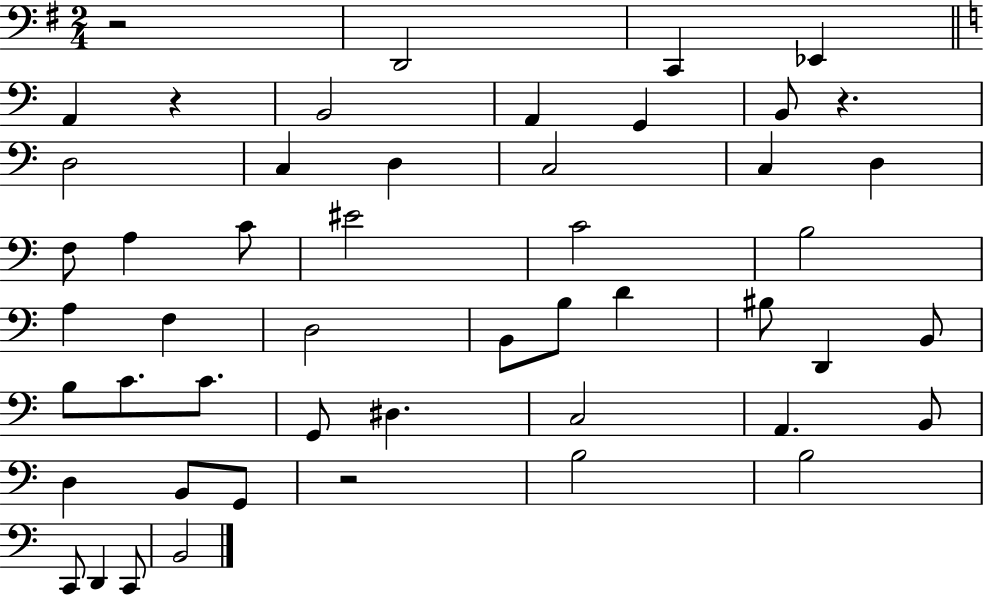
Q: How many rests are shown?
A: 4